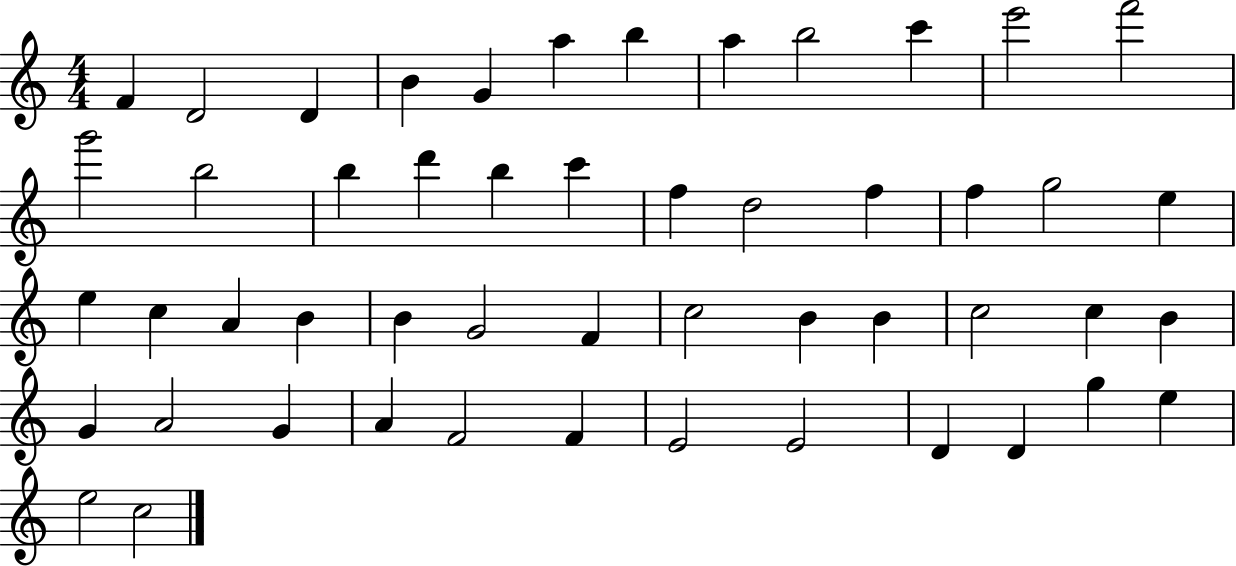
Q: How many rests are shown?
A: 0